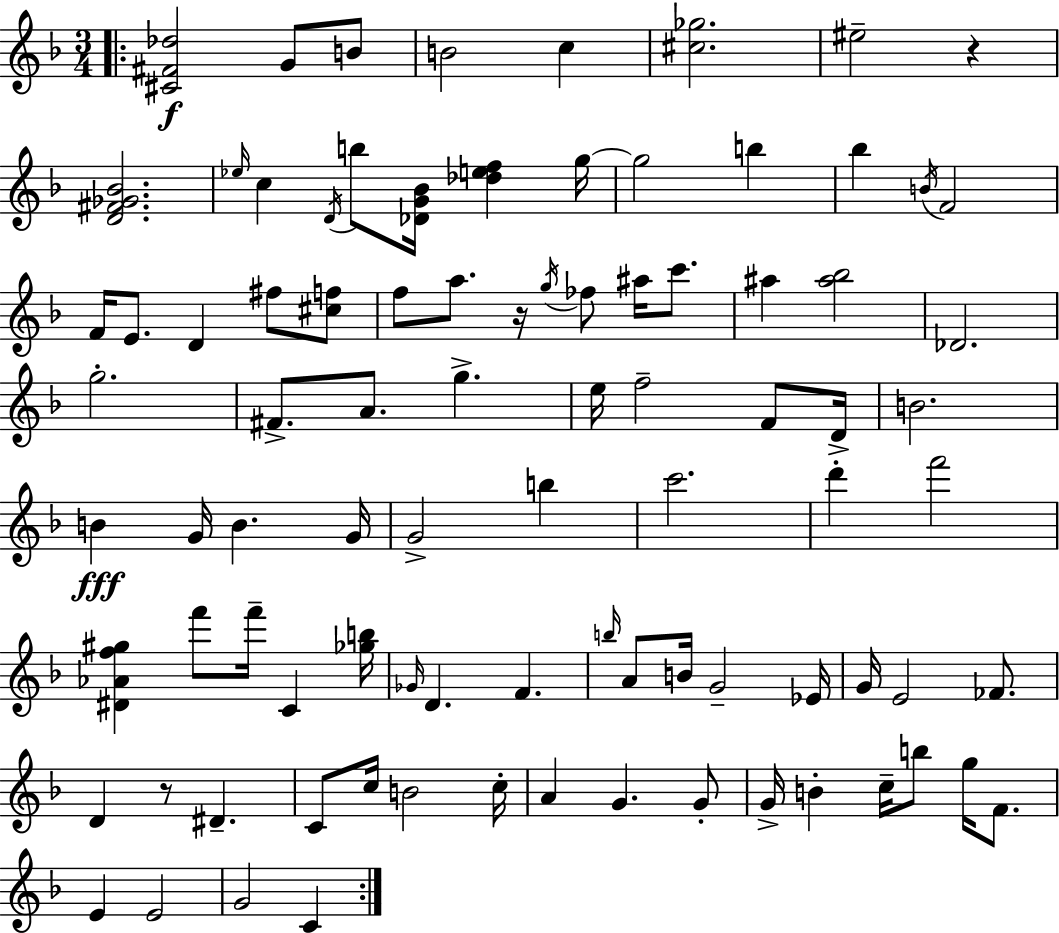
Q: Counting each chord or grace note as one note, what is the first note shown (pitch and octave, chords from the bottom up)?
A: [C#4,F#4,Db5]